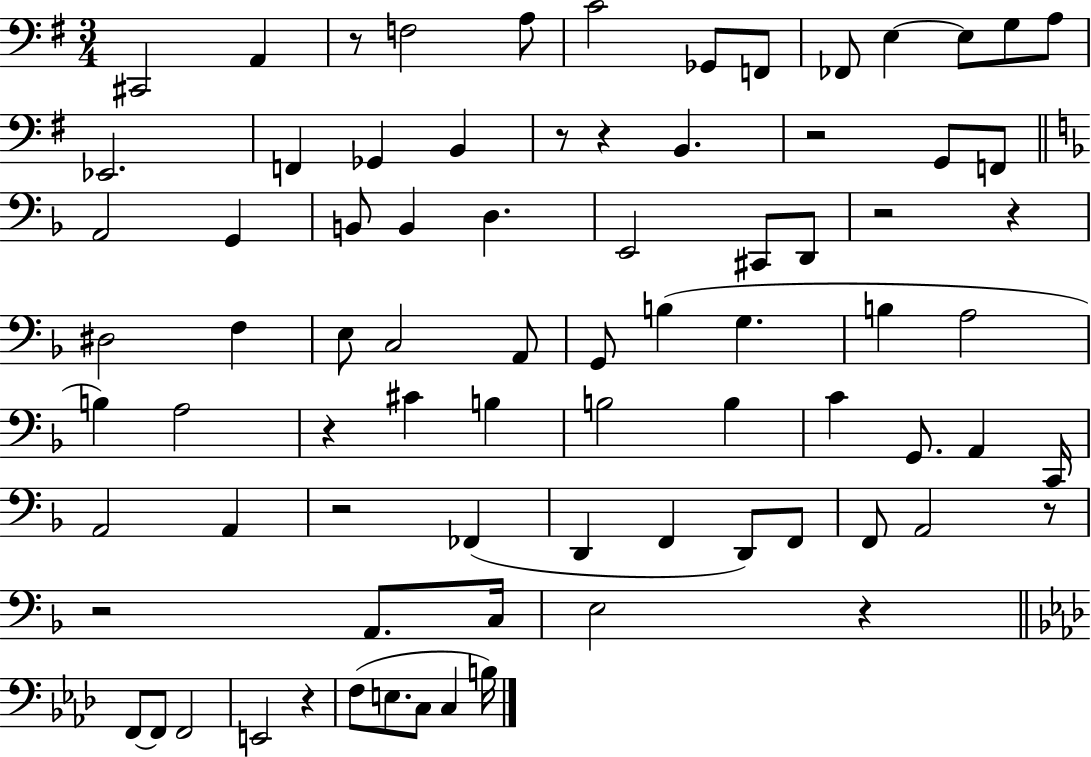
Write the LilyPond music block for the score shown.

{
  \clef bass
  \numericTimeSignature
  \time 3/4
  \key g \major
  cis,2 a,4 | r8 f2 a8 | c'2 ges,8 f,8 | fes,8 e4~ e8 g8 a8 | \break ees,2. | f,4 ges,4 b,4 | r8 r4 b,4. | r2 g,8 f,8 | \break \bar "||" \break \key d \minor a,2 g,4 | b,8 b,4 d4. | e,2 cis,8 d,8 | r2 r4 | \break dis2 f4 | e8 c2 a,8 | g,8 b4( g4. | b4 a2 | \break b4) a2 | r4 cis'4 b4 | b2 b4 | c'4 g,8. a,4 c,16 | \break a,2 a,4 | r2 fes,4( | d,4 f,4 d,8) f,8 | f,8 a,2 r8 | \break r2 a,8. c16 | e2 r4 | \bar "||" \break \key aes \major f,8~ f,8 f,2 | e,2 r4 | f8( e8. c8 c4 b16) | \bar "|."
}